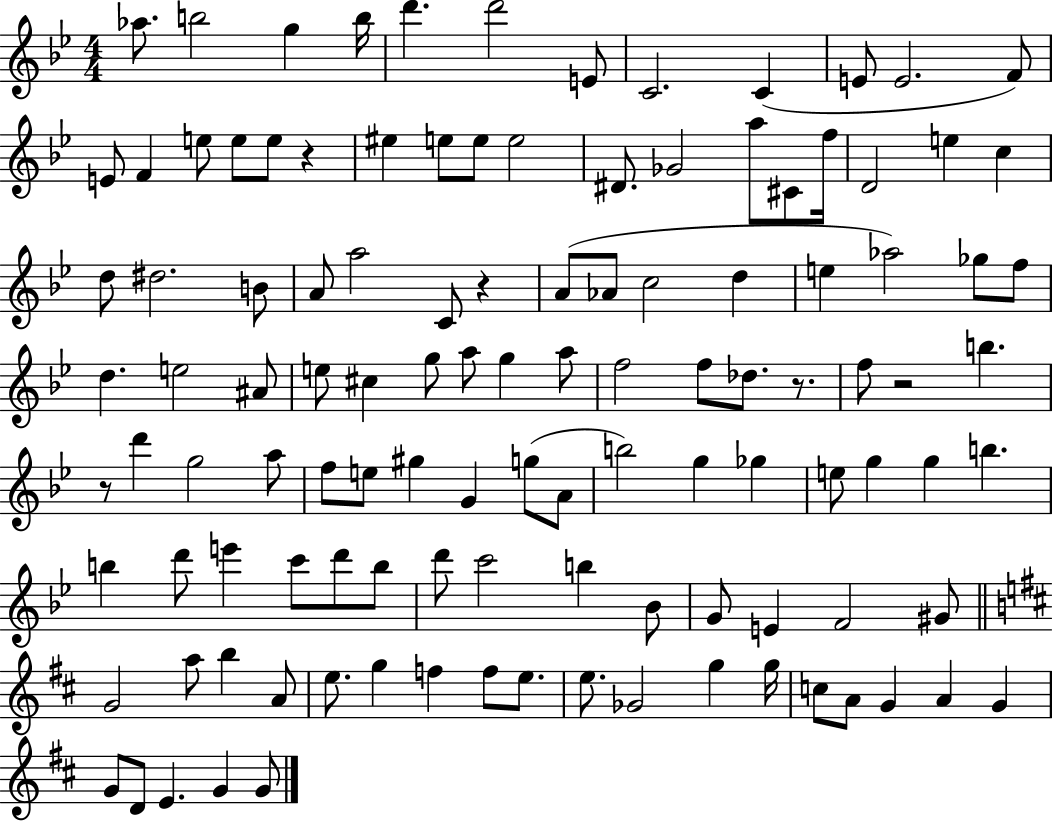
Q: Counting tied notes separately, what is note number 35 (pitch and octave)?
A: C4